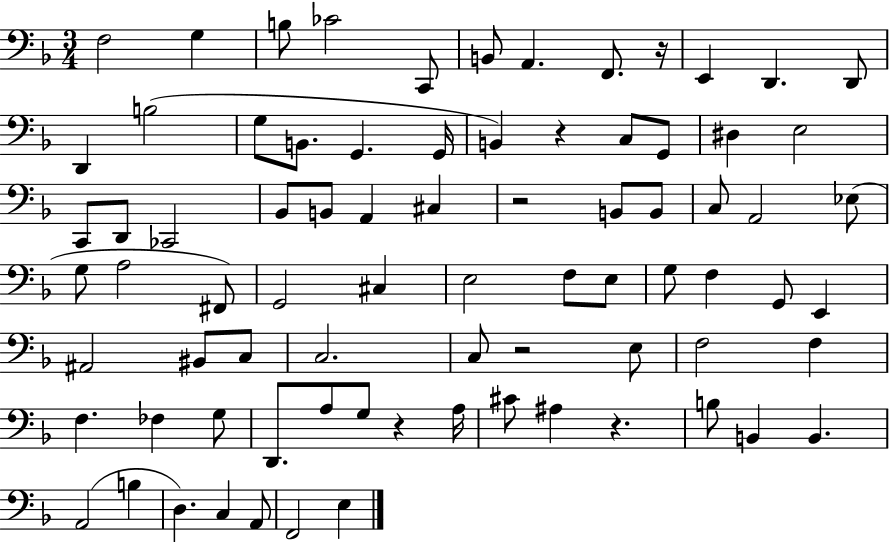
F3/h G3/q B3/e Cb4/h C2/e B2/e A2/q. F2/e. R/s E2/q D2/q. D2/e D2/q B3/h G3/e B2/e. G2/q. G2/s B2/q R/q C3/e G2/e D#3/q E3/h C2/e D2/e Cb2/h Bb2/e B2/e A2/q C#3/q R/h B2/e B2/e C3/e A2/h Eb3/e G3/e A3/h F#2/e G2/h C#3/q E3/h F3/e E3/e G3/e F3/q G2/e E2/q A#2/h B#2/e C3/e C3/h. C3/e R/h E3/e F3/h F3/q F3/q. Fb3/q G3/e D2/e. A3/e G3/e R/q A3/s C#4/e A#3/q R/q. B3/e B2/q B2/q. A2/h B3/q D3/q. C3/q A2/e F2/h E3/q